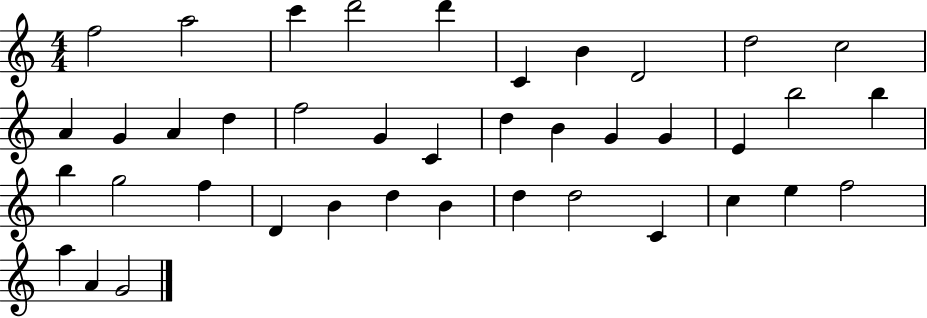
{
  \clef treble
  \numericTimeSignature
  \time 4/4
  \key c \major
  f''2 a''2 | c'''4 d'''2 d'''4 | c'4 b'4 d'2 | d''2 c''2 | \break a'4 g'4 a'4 d''4 | f''2 g'4 c'4 | d''4 b'4 g'4 g'4 | e'4 b''2 b''4 | \break b''4 g''2 f''4 | d'4 b'4 d''4 b'4 | d''4 d''2 c'4 | c''4 e''4 f''2 | \break a''4 a'4 g'2 | \bar "|."
}